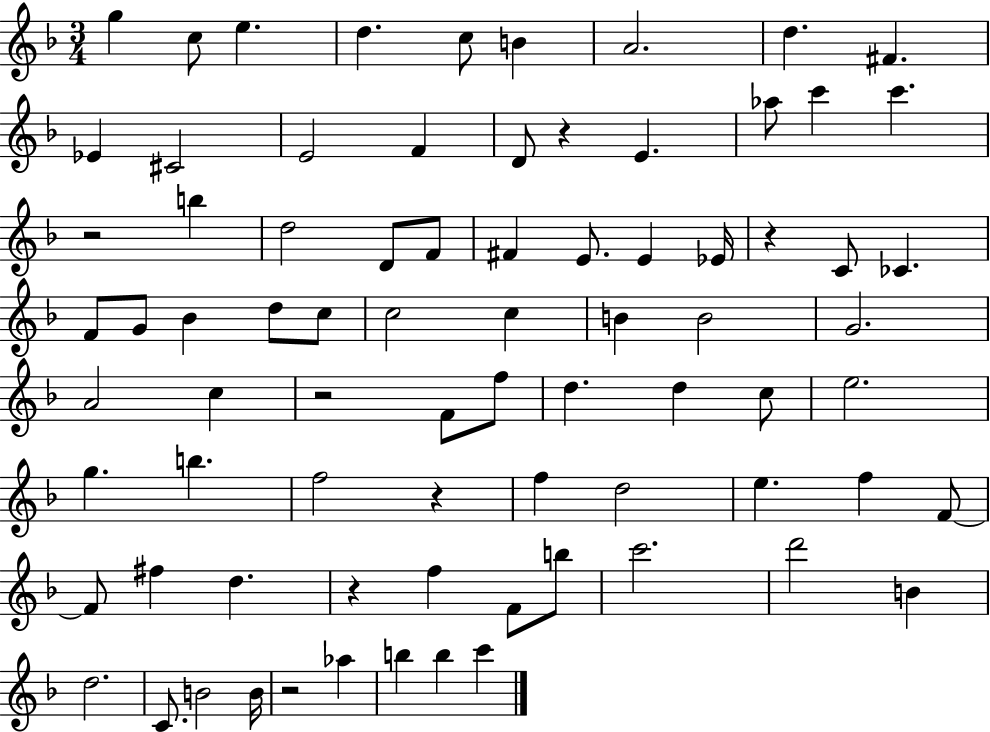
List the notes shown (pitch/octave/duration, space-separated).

G5/q C5/e E5/q. D5/q. C5/e B4/q A4/h. D5/q. F#4/q. Eb4/q C#4/h E4/h F4/q D4/e R/q E4/q. Ab5/e C6/q C6/q. R/h B5/q D5/h D4/e F4/e F#4/q E4/e. E4/q Eb4/s R/q C4/e Cb4/q. F4/e G4/e Bb4/q D5/e C5/e C5/h C5/q B4/q B4/h G4/h. A4/h C5/q R/h F4/e F5/e D5/q. D5/q C5/e E5/h. G5/q. B5/q. F5/h R/q F5/q D5/h E5/q. F5/q F4/e F4/e F#5/q D5/q. R/q F5/q F4/e B5/e C6/h. D6/h B4/q D5/h. C4/e. B4/h B4/s R/h Ab5/q B5/q B5/q C6/q